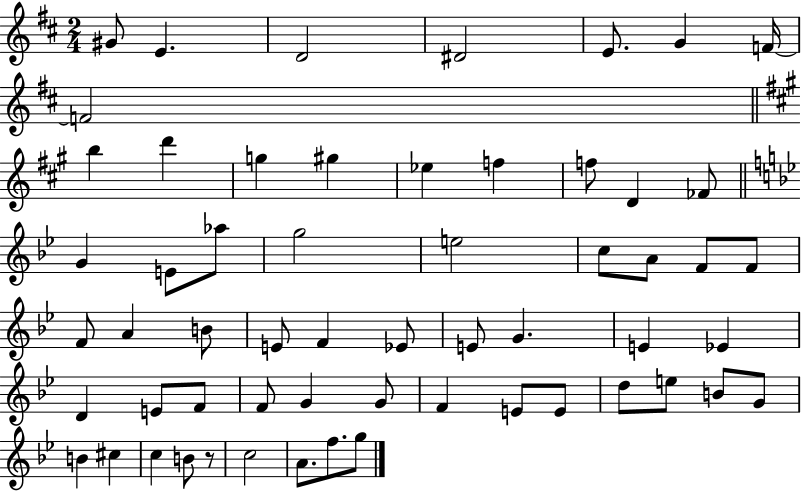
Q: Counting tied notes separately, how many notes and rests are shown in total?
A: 58